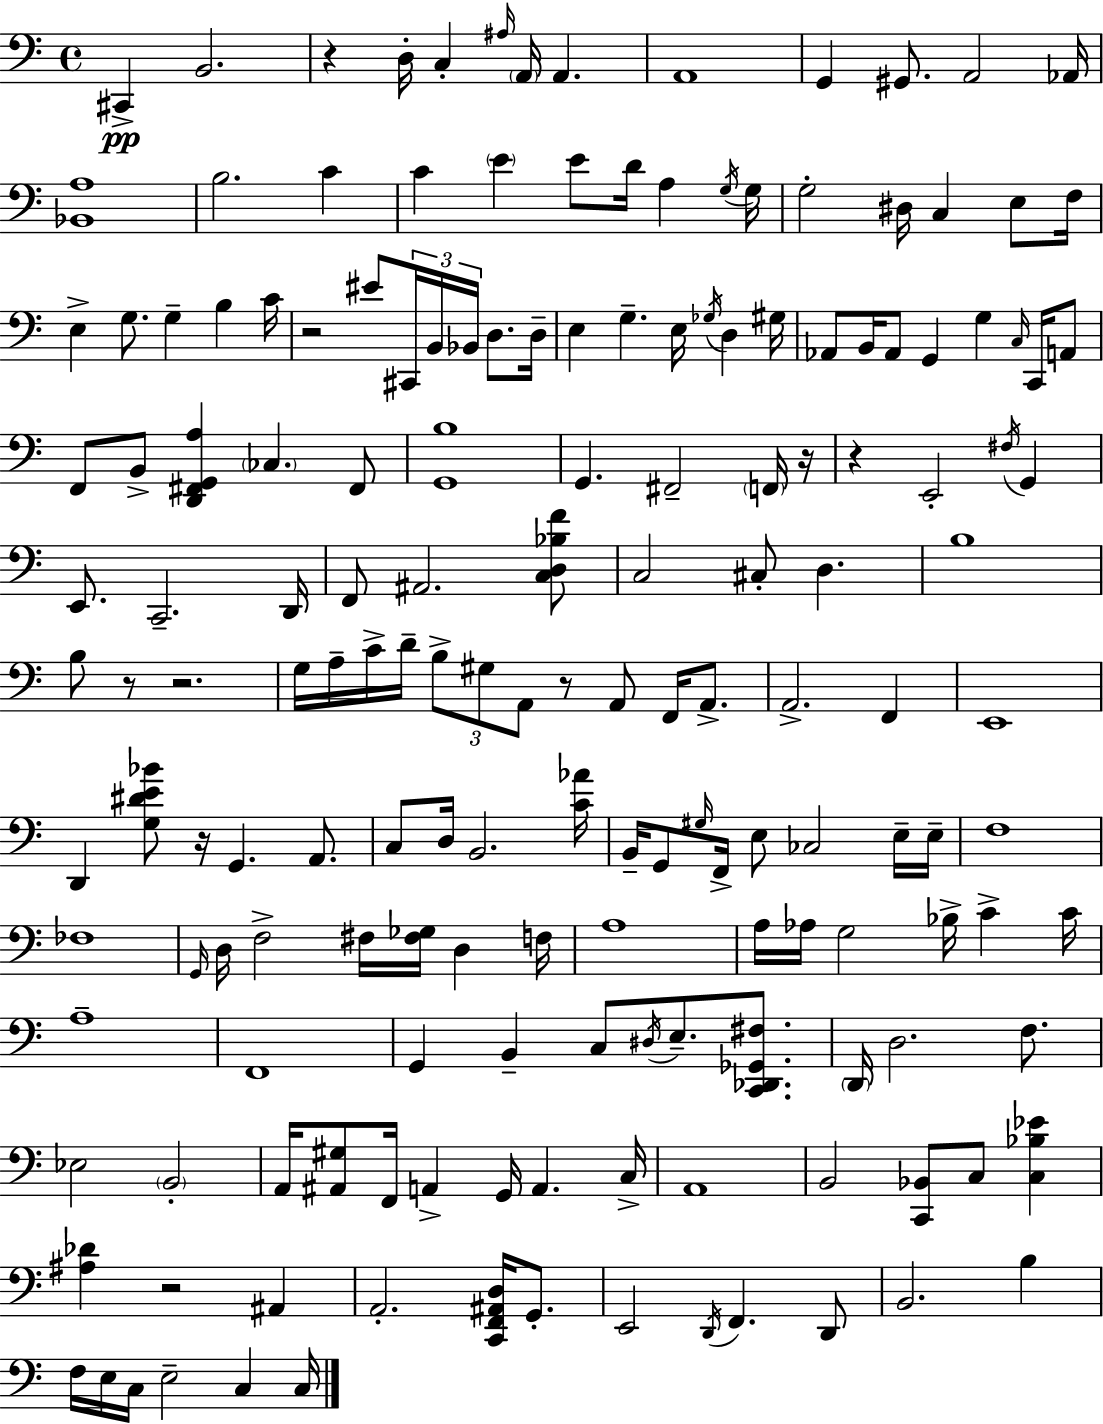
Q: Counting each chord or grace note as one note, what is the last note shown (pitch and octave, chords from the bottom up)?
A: C3